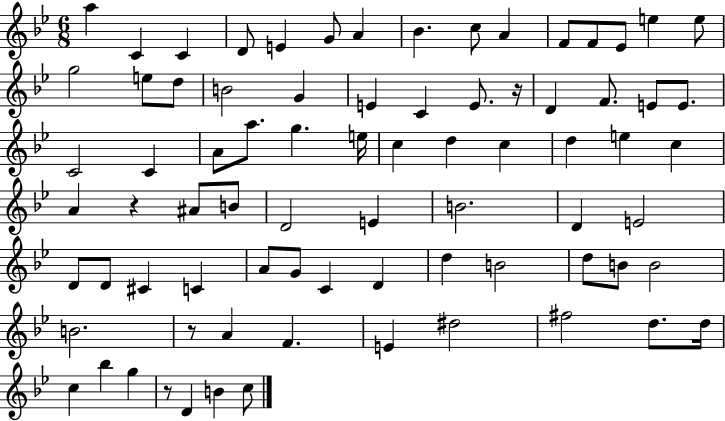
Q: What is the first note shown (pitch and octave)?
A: A5